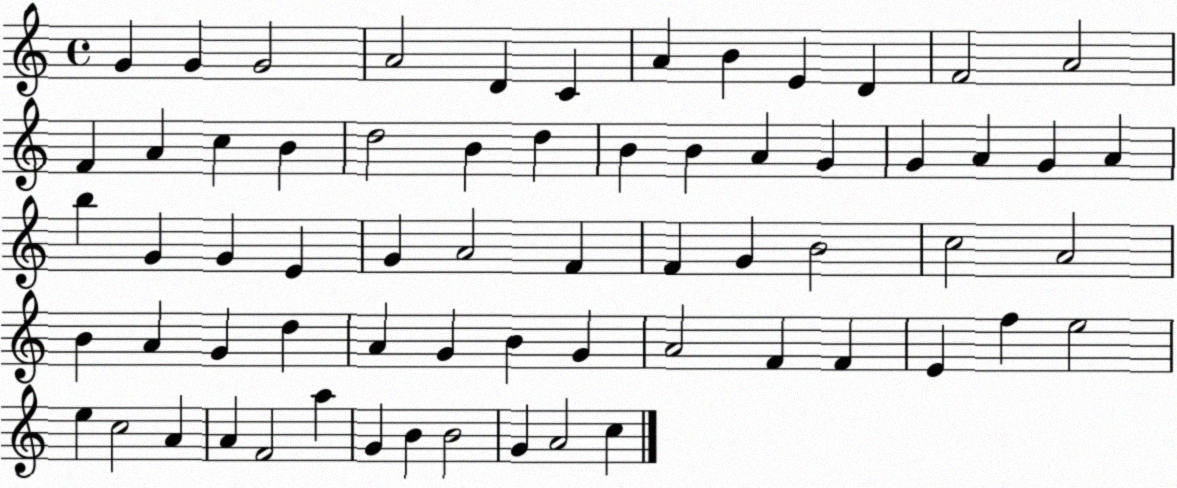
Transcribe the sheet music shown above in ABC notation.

X:1
T:
M:C
L:1/8
K:C
G2 G2 G4 | A4 D2 C2 | A2 B2 E2 D2 | F4 A4 |
F2 A2 c2 B2 | d4 B2 d2 | B2 B2 A2 G2 | G2 A2 G2 A2 |
b2 G2 G2 E2 | G2 A4 F2 | F2 G2 B4 | c4 A4 |
B2 A2 G2 d2 | A2 G2 B2 G2 | A4 F2 F2 | E2 f2 e4 |
e2 c4 A2 | A2 F4 a2 | G2 B2 B4 | G2 A4 c2 |]